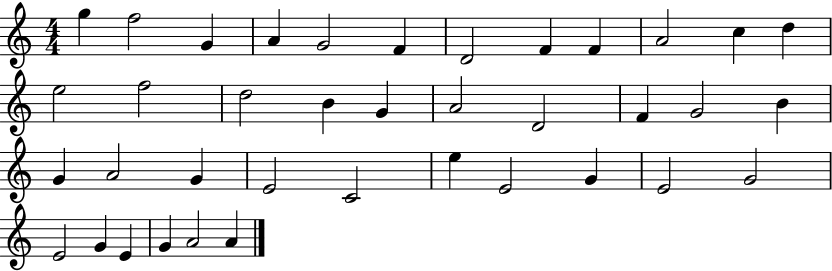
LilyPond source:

{
  \clef treble
  \numericTimeSignature
  \time 4/4
  \key c \major
  g''4 f''2 g'4 | a'4 g'2 f'4 | d'2 f'4 f'4 | a'2 c''4 d''4 | \break e''2 f''2 | d''2 b'4 g'4 | a'2 d'2 | f'4 g'2 b'4 | \break g'4 a'2 g'4 | e'2 c'2 | e''4 e'2 g'4 | e'2 g'2 | \break e'2 g'4 e'4 | g'4 a'2 a'4 | \bar "|."
}